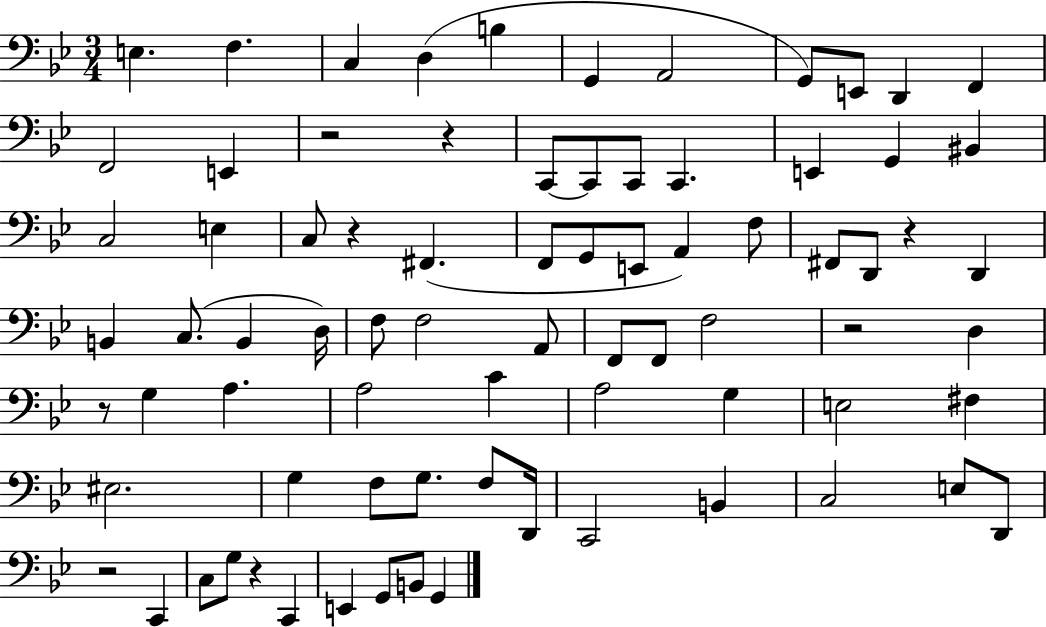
{
  \clef bass
  \numericTimeSignature
  \time 3/4
  \key bes \major
  e4. f4. | c4 d4( b4 | g,4 a,2 | g,8) e,8 d,4 f,4 | \break f,2 e,4 | r2 r4 | c,8~ c,8 c,8 c,4. | e,4 g,4 bis,4 | \break c2 e4 | c8 r4 fis,4.( | f,8 g,8 e,8 a,4) f8 | fis,8 d,8 r4 d,4 | \break b,4 c8.( b,4 d16) | f8 f2 a,8 | f,8 f,8 f2 | r2 d4 | \break r8 g4 a4. | a2 c'4 | a2 g4 | e2 fis4 | \break eis2. | g4 f8 g8. f8 d,16 | c,2 b,4 | c2 e8 d,8 | \break r2 c,4 | c8 g8 r4 c,4 | e,4 g,8 b,8 g,4 | \bar "|."
}